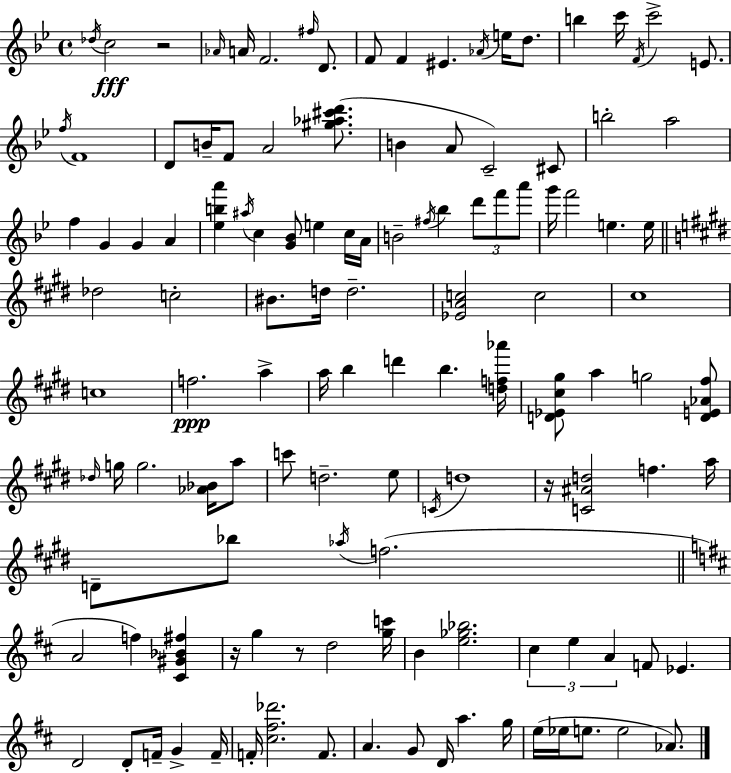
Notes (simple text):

{Db5/s} C5/h R/h {Ab4/s} A4/s F4/h. {F#5/s} D4/e. F4/e F4/q E#4/q. {Ab4/s} E5/s D5/e. B5/q C6/s {F4/s} C6/h E4/e. {F5/s} F4/w D4/e B4/s F4/e A4/h [G#5,Ab5,C#6,D6]/e. B4/q A4/e C4/h C#4/e B5/h A5/h F5/q G4/q G4/q A4/q [Eb5,B5,A6]/q {A#5/s} C5/q [G4,Bb4]/e E5/q C5/s A4/s B4/h {F#5/s} Bb5/q 3(D6/e F6/e A6/e) G6/s F6/h E5/q. E5/s Db5/h C5/h B#4/e. D5/s D5/h. [Eb4,A4,C5]/h C5/h C#5/w C5/w F5/h. A5/q A5/s B5/q D6/q B5/q. [D5,F5,Ab6]/s [D4,Eb4,C#5,G#5]/e A5/q G5/h [D4,E4,Ab4,F#5]/e {Db5/s} G5/s G5/h. [Ab4,Bb4]/s A5/e C6/e D5/h. E5/e {C4/s} D5/w R/s [C4,A#4,D5]/h F5/q. A5/s D4/e Bb5/e {Ab5/s} F5/h. A4/h F5/q [C#4,G#4,Bb4,F#5]/q R/s G5/q R/e D5/h [G5,C6]/s B4/q [E5,Gb5,Bb5]/h. 3(C#5/q E5/q A4/q) F4/e Eb4/q. D4/h D4/e F4/s G4/q F4/s F4/s [C#5,F#5,Db6]/h. F4/e. A4/q. G4/e D4/s A5/q. G5/s E5/s Eb5/s E5/e. E5/h Ab4/e.